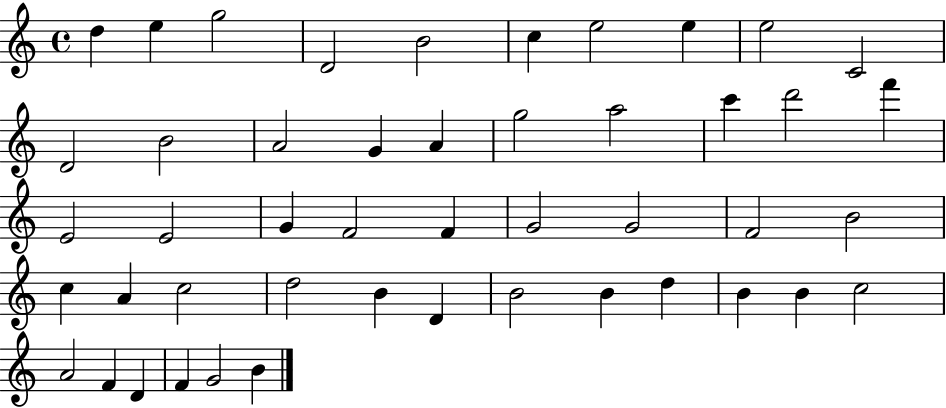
X:1
T:
M:C
L:1/8
K:C
d2 e2 g4 | D4 B4 | c2 e4 e2 | e4 C4 |
D4 B4 | A4 G2 A2 | g4 a4 | c'2 d'4 f'2 |
E4 E4 | G2 F4 F2 | G4 G4 | F4 B4 |
c2 A2 c4 | d4 B2 D2 | B4 B2 d2 | B2 B2 c4 |
A4 F2 D2 | F2 G4 B2 |]